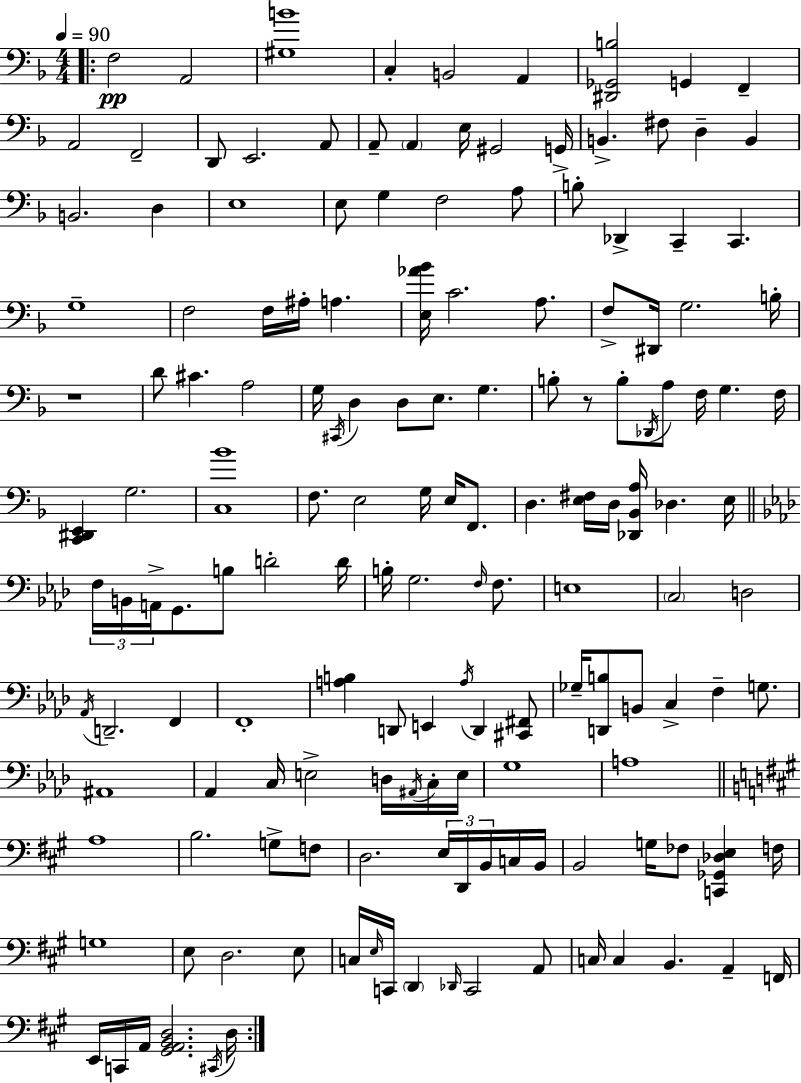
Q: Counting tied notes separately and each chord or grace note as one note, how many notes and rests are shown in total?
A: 155